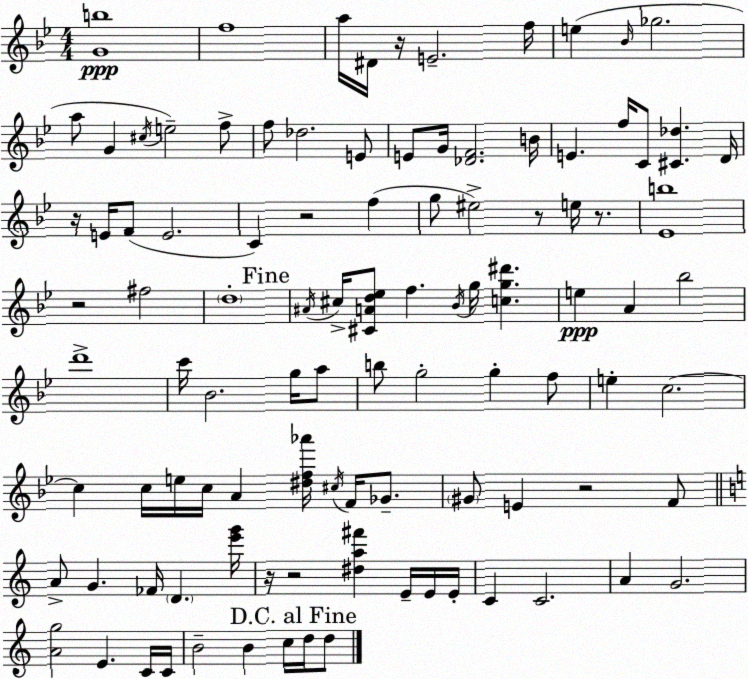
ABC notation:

X:1
T:
M:4/4
L:1/8
K:Bb
!ppp![G=b]8 | f8 | a/2 ^D/2 z/2 !tenuto!=E6 f/2 | (=e2 {B/2} _g6 |
a G2 {/^c/2} !tenuto!=e4) !accent!f | f _d6 =E | =E G/2 [_DF]6 =B/2 | =E3 f/2 C [^C_d]3 =D/2 |
z/2 =E/2 (F =E6 | C2) z4 (f2 | g !accent!^e4) z =e/2 z3/2 | [E=b]8 |
z4 ^f4 | .d8 "^Fine"| {/^A/2} !accent!^c/2 [^C=Ade] f3 {/B/2} g/2 [=cg^d']3 | !ppp!=e2 A2 b4 |
!accent!d'8 | c'/2 B6 g/2 a | =b .g4 .g2 f | .=e2 c6- |
c2 c/2 =e/2 c/2 A2 [^df_a']/2 {/^c/2} F/2 !tenuto!_G3/2 | ^G =E2 z4 F ||
K:C
!accent!A G3 _F/2 D3 [e'g']/2 | z/2 z4 [^da^f']2 !tenuto!E/2 E/2 .E/2 | C2 C6 | A2 G6 |
[Ag]4 E3 C/2 C/2 | !tenuto!B4 B2 c/2 d/2 d "^D.C. al Fine"|]